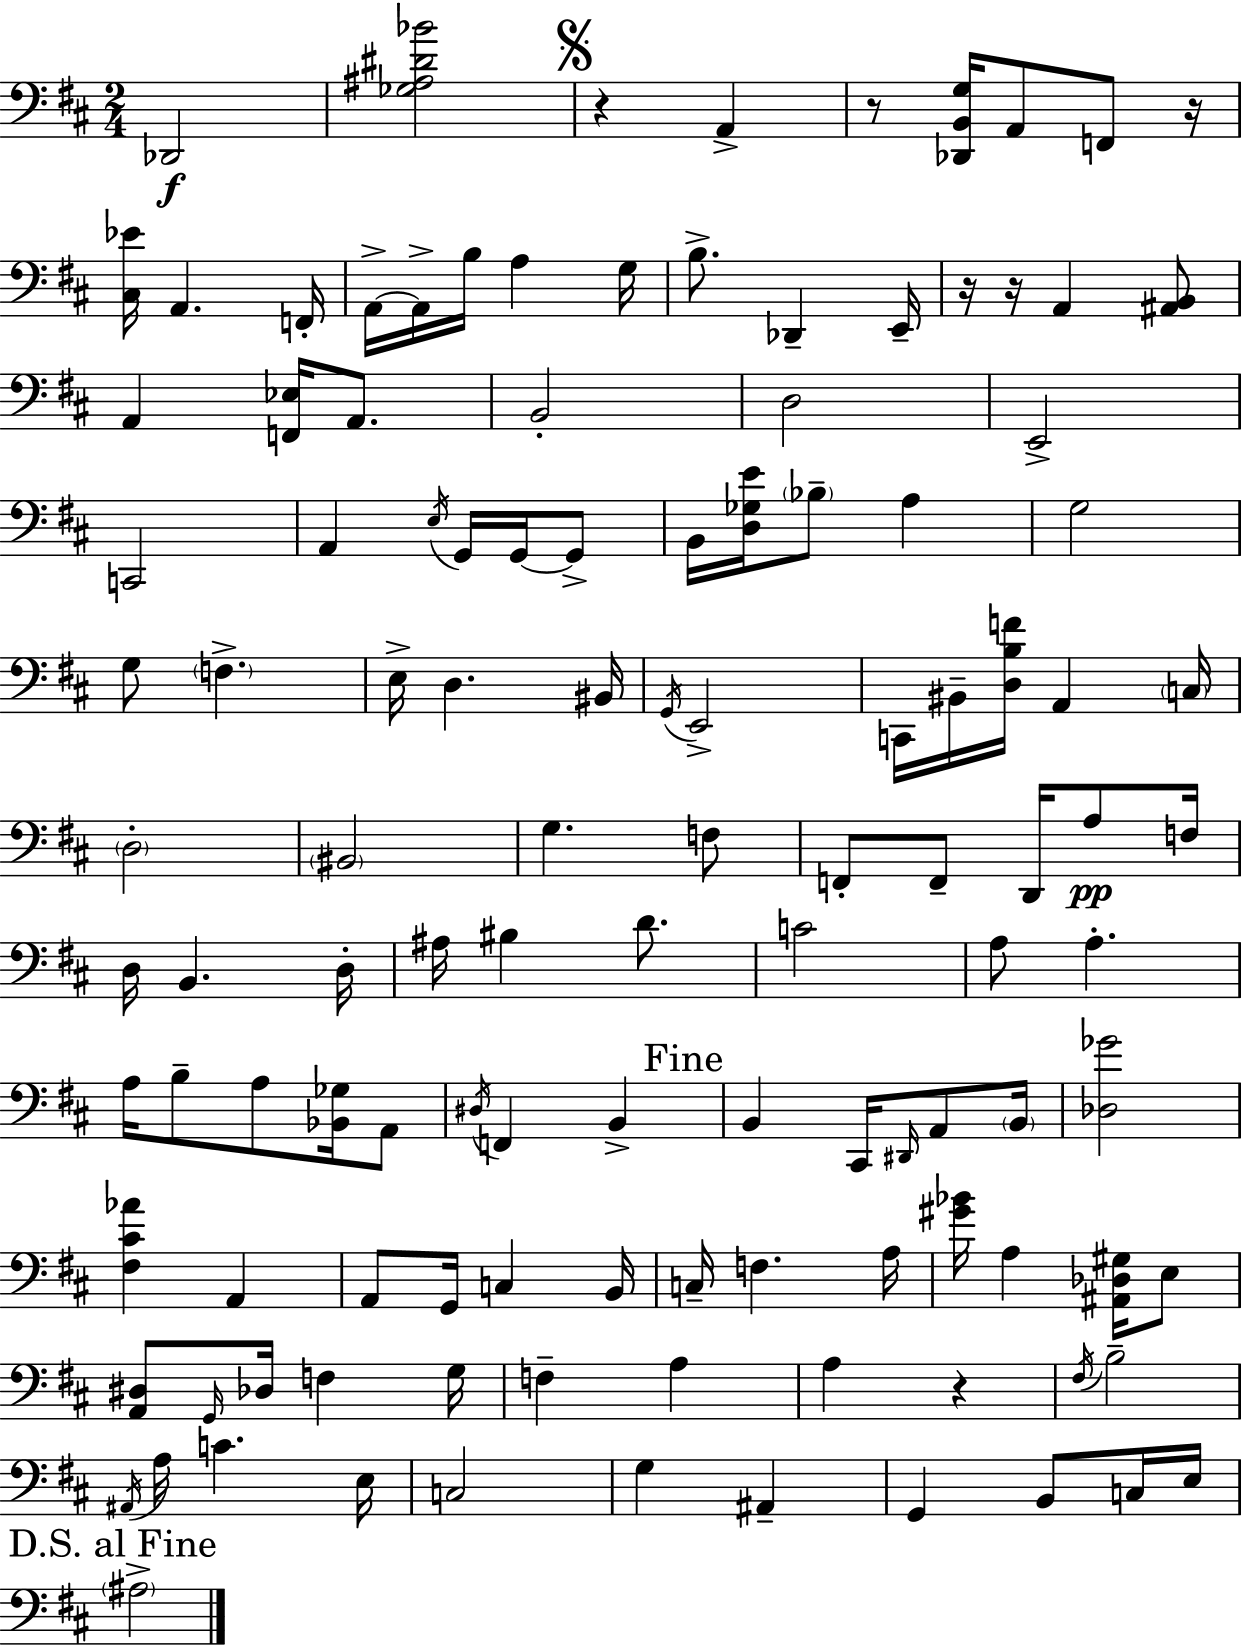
Db2/h [Gb3,A#3,D#4,Bb4]/h R/q A2/q R/e [Db2,B2,G3]/s A2/e F2/e R/s [C#3,Eb4]/s A2/q. F2/s A2/s A2/s B3/s A3/q G3/s B3/e. Db2/q E2/s R/s R/s A2/q [A#2,B2]/e A2/q [F2,Eb3]/s A2/e. B2/h D3/h E2/h C2/h A2/q {E3/s} G2/s G2/s G2/e B2/s [D3,Gb3,E4]/s Bb3/e A3/q G3/h G3/e F3/q. E3/s D3/q. B#2/s {G2/s} E2/h C2/s B#2/s [D3,B3,F4]/s A2/q C3/s D3/h B#2/h G3/q. F3/e F2/e F2/e D2/s A3/e F3/s D3/s B2/q. D3/s A#3/s B#3/q D4/e. C4/h A3/e A3/q. A3/s B3/e A3/e [Bb2,Gb3]/s A2/e {D#3/s} F2/q B2/q B2/q C#2/s {D#2/s} A2/e B2/s [Db3,Gb4]/h [F#3,C#4,Ab4]/q A2/q A2/e G2/s C3/q B2/s C3/s F3/q. A3/s [G#4,Bb4]/s A3/q [A#2,Db3,G#3]/s E3/e [A2,D#3]/e {G2/s} Db3/s F3/q G3/s F3/q A3/q A3/q R/q {F#3/s} B3/h {A#2/s} A3/s C4/q. E3/s C3/h G3/q A#2/q G2/q B2/e C3/s E3/s A#3/h